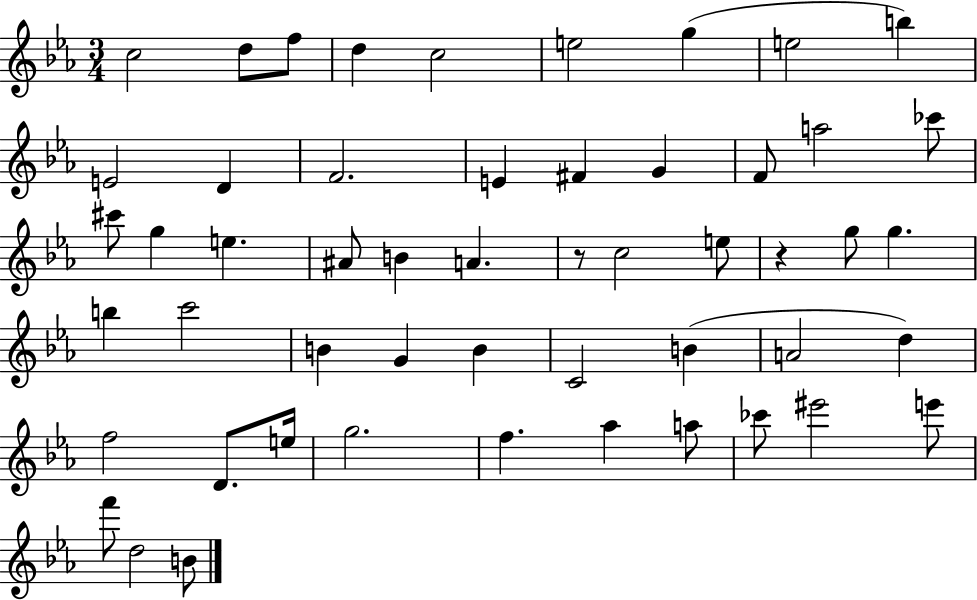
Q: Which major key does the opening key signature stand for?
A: Eb major